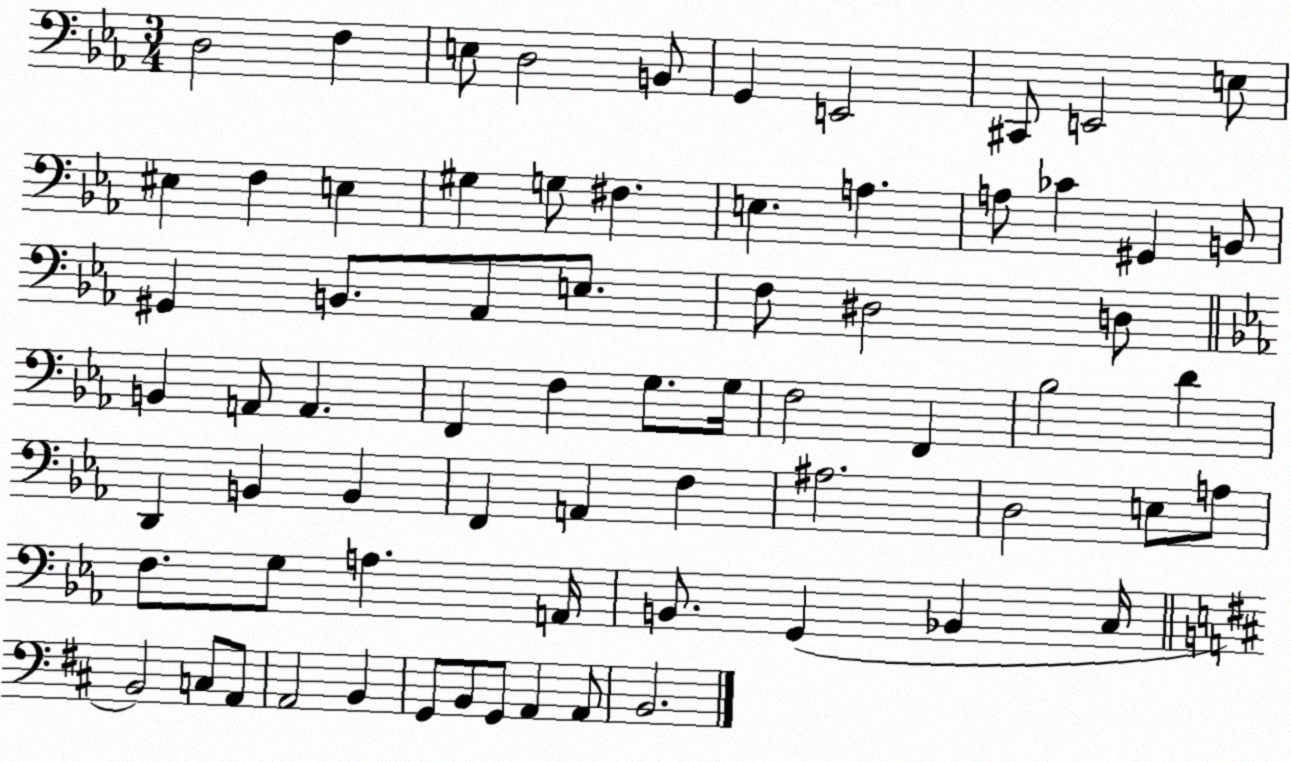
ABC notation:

X:1
T:
M:3/4
L:1/8
K:Eb clef=bass
D,4 F,2 | =E, D,4 =B,, | G,,2 =E,,4 | ^C,, =E,,4 =E, |
^E,2 F,2 =E,2 | ^G,2 =G, ^F,3 | =E,3 =A,3 | =A, _C2 ^G,,2 =B,, |
^G,,2 =B,,3/2 A,, =E,3/2 | F, ^D,4 =D, ||
K:Cm clef=bass
=B,,2 =A,, =A,,3 | F,,2 F,2 G,3/2 G,/2 | F,4 F,,2 | B,4 D2 |
D,,2 =B,,2 =B,,2 | F,,2 =A,,2 F,2 | ^A,6 | D,4 =E, =A, |
F,3/2 G, =A,3 =A,,/2 | =B,,3/2 (G,,2 _B,,2 C,/2 ||
K:D clef=bass
B,,4) =C, A,, | A,,4 B,,2 | G,, B,, G,, A,,2 A,, | B,,6 |]